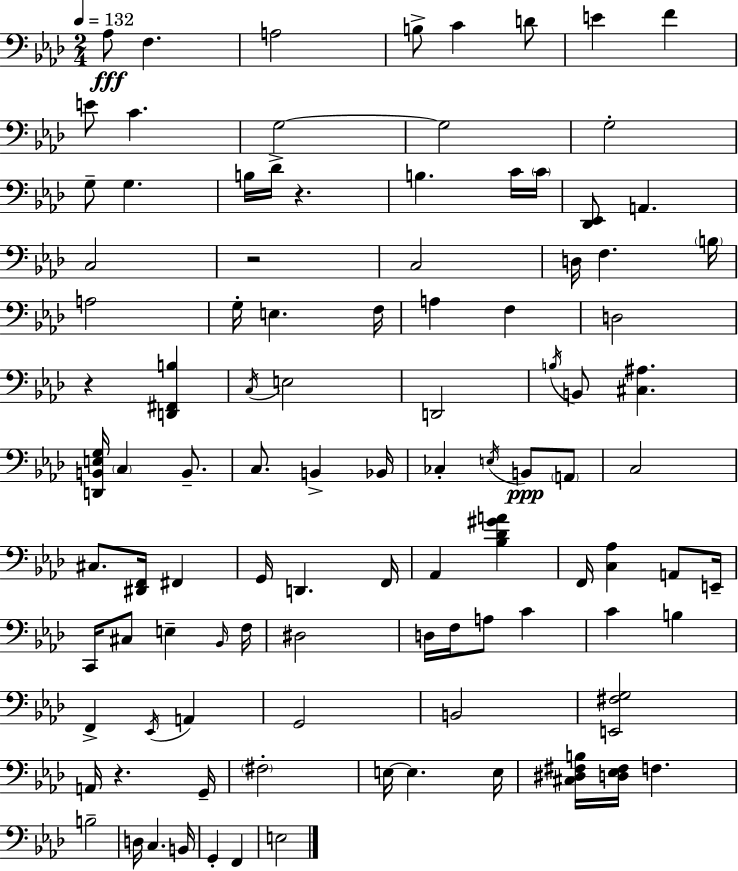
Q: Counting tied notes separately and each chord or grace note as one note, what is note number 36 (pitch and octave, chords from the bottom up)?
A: C3